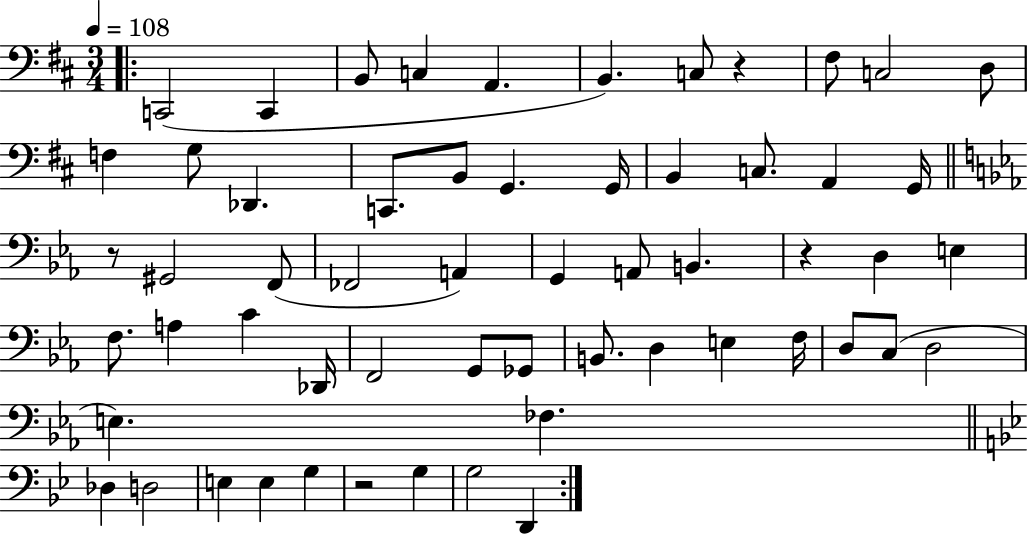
C2/h C2/q B2/e C3/q A2/q. B2/q. C3/e R/q F#3/e C3/h D3/e F3/q G3/e Db2/q. C2/e. B2/e G2/q. G2/s B2/q C3/e. A2/q G2/s R/e G#2/h F2/e Fb2/h A2/q G2/q A2/e B2/q. R/q D3/q E3/q F3/e. A3/q C4/q Db2/s F2/h G2/e Gb2/e B2/e. D3/q E3/q F3/s D3/e C3/e D3/h E3/q. Fb3/q. Db3/q D3/h E3/q E3/q G3/q R/h G3/q G3/h D2/q